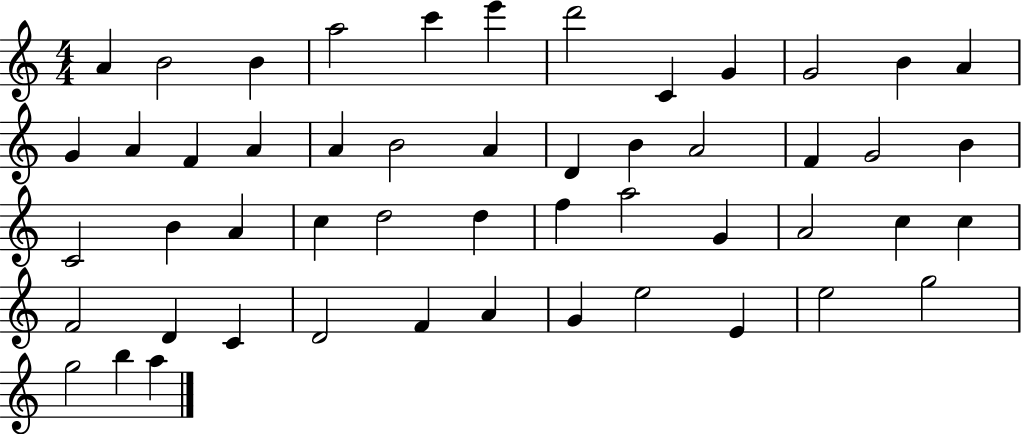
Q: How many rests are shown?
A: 0